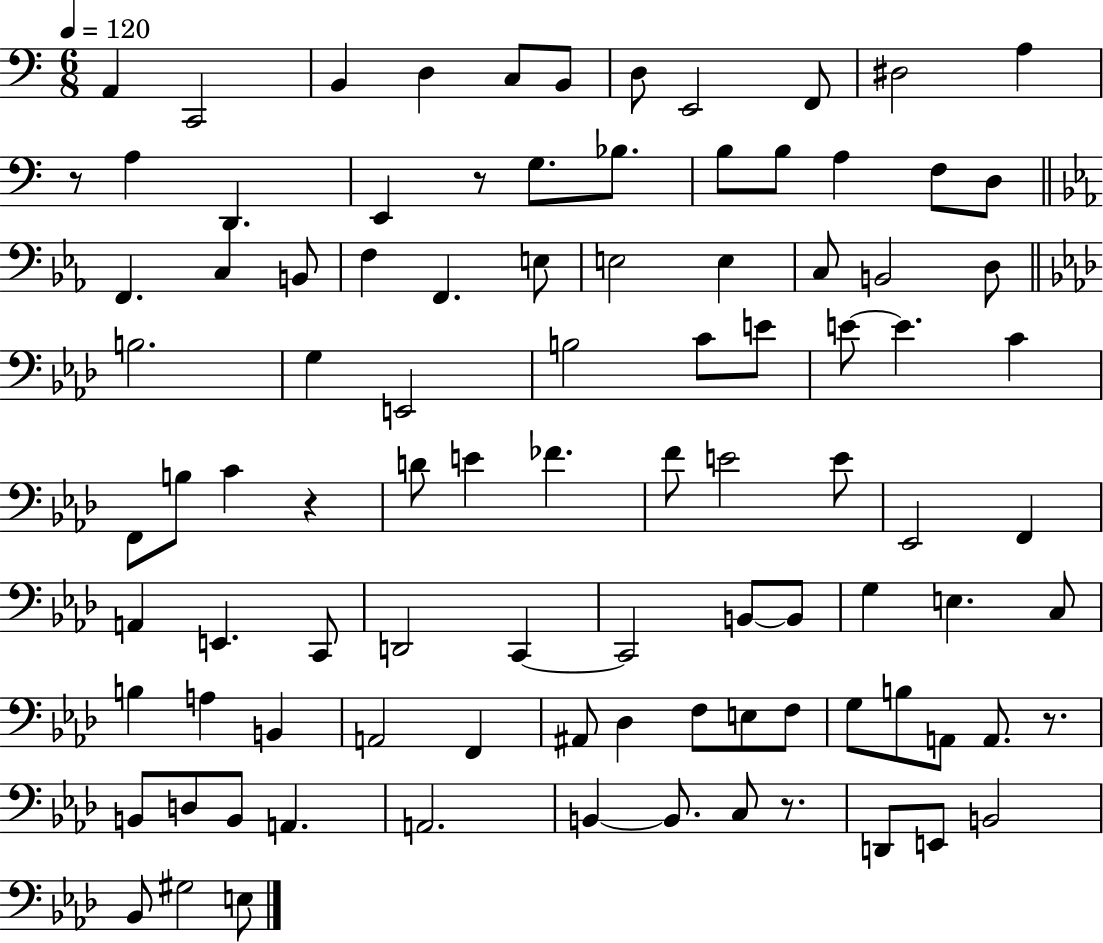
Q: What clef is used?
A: bass